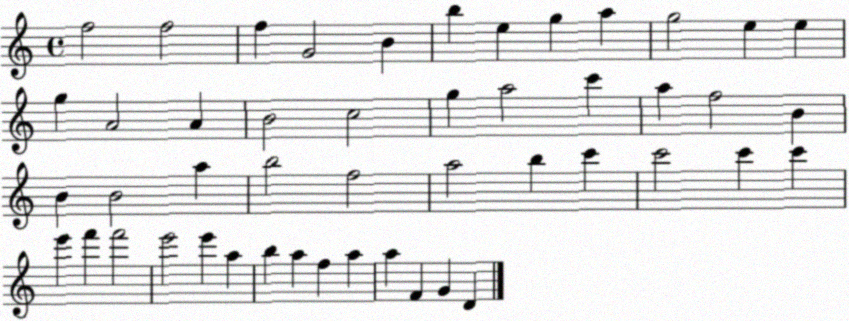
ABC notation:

X:1
T:
M:C
L:1/8
K:C
f4 f4 | f2 G4 B2 | b2 e2 g2 a2 | g4 e2 e2 |
g2 A4 A2 | B4 c4 | g2 a4 c'2 | a2 f4 B2 |
B2 B4 a2 | b4 f4 | a4 b2 c'2 | c'4 c'2 c'2 |
e'2 f'2 f'4 | e'4 e'2 a2 | b2 a2 f2 a2 | a2 F2 G2 D2 |]